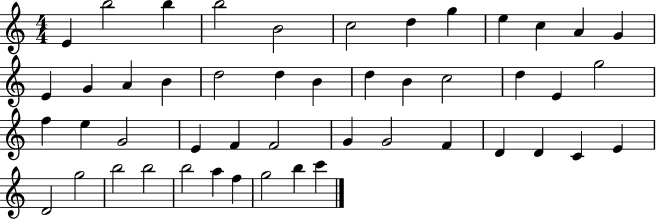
{
  \clef treble
  \numericTimeSignature
  \time 4/4
  \key c \major
  e'4 b''2 b''4 | b''2 b'2 | c''2 d''4 g''4 | e''4 c''4 a'4 g'4 | \break e'4 g'4 a'4 b'4 | d''2 d''4 b'4 | d''4 b'4 c''2 | d''4 e'4 g''2 | \break f''4 e''4 g'2 | e'4 f'4 f'2 | g'4 g'2 f'4 | d'4 d'4 c'4 e'4 | \break d'2 g''2 | b''2 b''2 | b''2 a''4 f''4 | g''2 b''4 c'''4 | \break \bar "|."
}